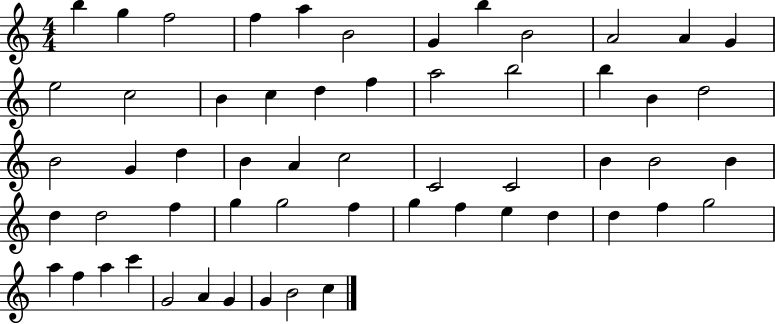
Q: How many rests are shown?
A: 0